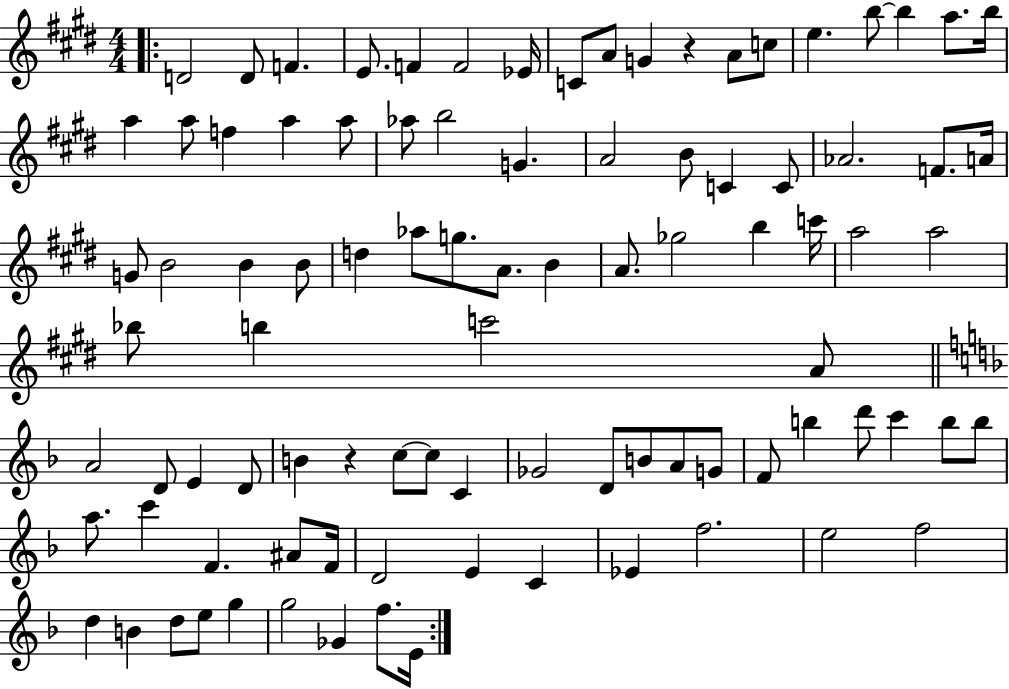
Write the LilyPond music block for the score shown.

{
  \clef treble
  \numericTimeSignature
  \time 4/4
  \key e \major
  \repeat volta 2 { \bar ".|:" d'2 d'8 f'4. | e'8. f'4 f'2 ees'16 | c'8 a'8 g'4 r4 a'8 c''8 | e''4. b''8~ b''4 a''8. b''16 | \break a''4 a''8 f''4 a''4 a''8 | aes''8 b''2 g'4. | a'2 b'8 c'4 c'8 | aes'2. f'8. a'16 | \break g'8 b'2 b'4 b'8 | d''4 aes''8 g''8. a'8. b'4 | a'8. ges''2 b''4 c'''16 | a''2 a''2 | \break bes''8 b''4 c'''2 a'8 | \bar "||" \break \key d \minor a'2 d'8 e'4 d'8 | b'4 r4 c''8~ c''8 c'4 | ges'2 d'8 b'8 a'8 g'8 | f'8 b''4 d'''8 c'''4 b''8 b''8 | \break a''8. c'''4 f'4. ais'8 f'16 | d'2 e'4 c'4 | ees'4 f''2. | e''2 f''2 | \break d''4 b'4 d''8 e''8 g''4 | g''2 ges'4 f''8. e'16 | }
}